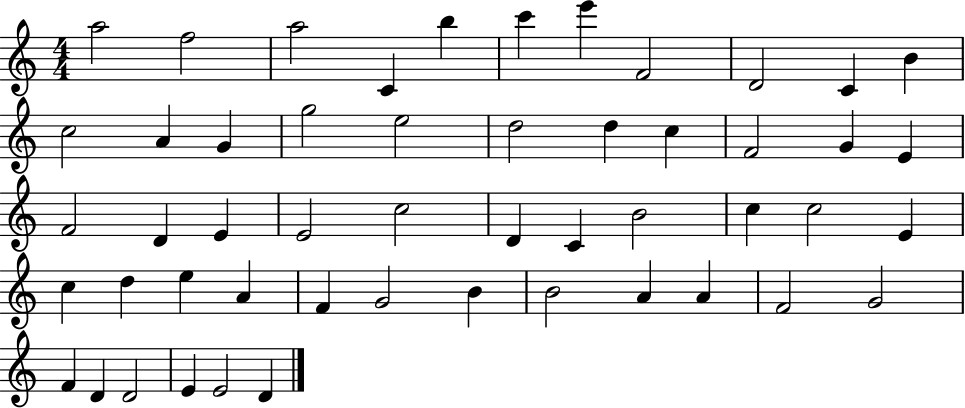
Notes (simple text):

A5/h F5/h A5/h C4/q B5/q C6/q E6/q F4/h D4/h C4/q B4/q C5/h A4/q G4/q G5/h E5/h D5/h D5/q C5/q F4/h G4/q E4/q F4/h D4/q E4/q E4/h C5/h D4/q C4/q B4/h C5/q C5/h E4/q C5/q D5/q E5/q A4/q F4/q G4/h B4/q B4/h A4/q A4/q F4/h G4/h F4/q D4/q D4/h E4/q E4/h D4/q